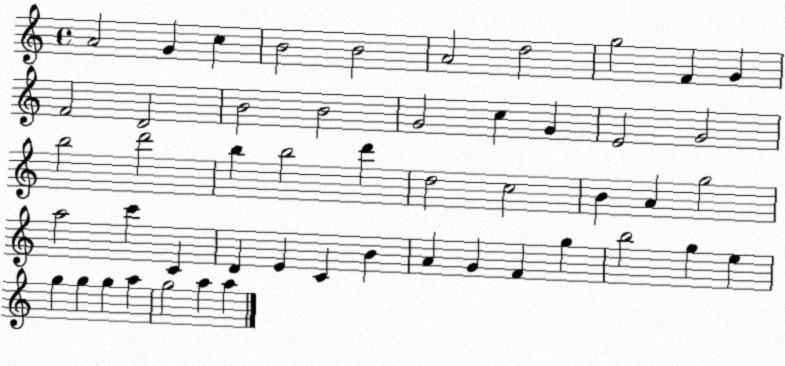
X:1
T:
M:C
L:1/8
K:C
A4 G2 c2 | B4 B4 | A4 d4 | g4 F2 G2 |
F4 D4 | B4 B4 | G4 c2 G2 | E4 G4 |
b4 d'4 | b2 b4 d'2 | d4 c4 | B2 A2 g4 |
a4 c'2 C2 | D2 E2 C2 B2 | A2 G2 F2 g2 | b4 g2 e2 |
g2 g2 g2 a2 | g4 a2 a2 |]